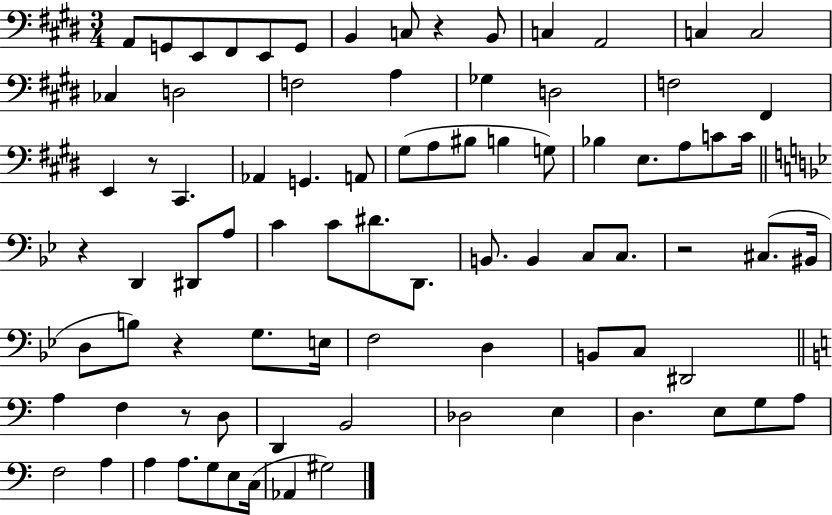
A2/e G2/e E2/e F#2/e E2/e G2/e B2/q C3/e R/q B2/e C3/q A2/h C3/q C3/h Cb3/q D3/h F3/h A3/q Gb3/q D3/h F3/h F#2/q E2/q R/e C#2/q. Ab2/q G2/q. A2/e G#3/e A3/e B#3/e B3/q G3/e Bb3/q E3/e. A3/e C4/e C4/s R/q D2/q D#2/e A3/e C4/q C4/e D#4/e. D2/e. B2/e. B2/q C3/e C3/e. R/h C#3/e. B#2/s D3/e B3/e R/q G3/e. E3/s F3/h D3/q B2/e C3/e D#2/h A3/q F3/q R/e D3/e D2/q B2/h Db3/h E3/q D3/q. E3/e G3/e A3/e F3/h A3/q A3/q A3/e. G3/e E3/e C3/s Ab2/q G#3/h